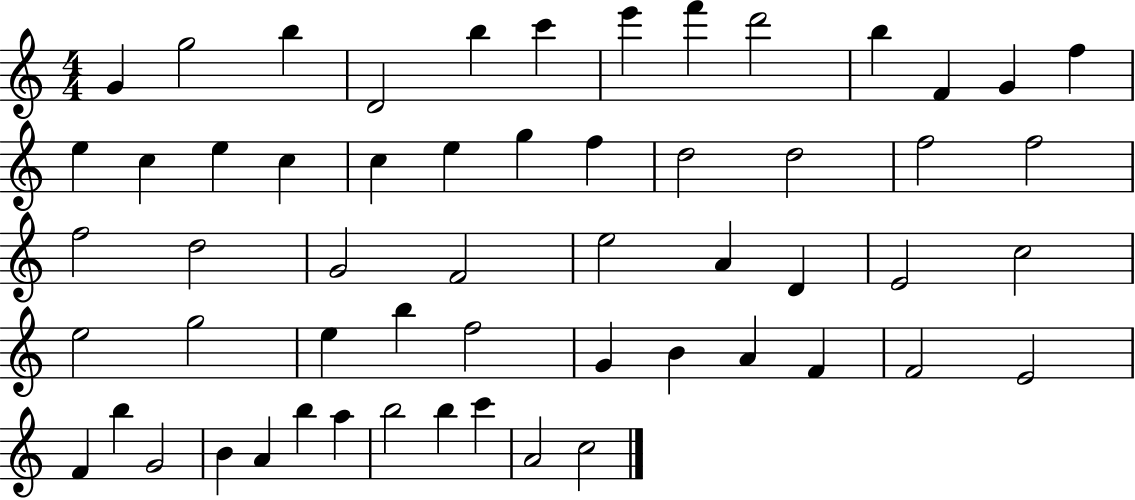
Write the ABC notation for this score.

X:1
T:
M:4/4
L:1/8
K:C
G2 g4 b2 | D4 b2 c'2 | e'2 f'2 d'4 | b2 F2 G2 f2 |
e2 c2 e2 c2 | c2 e2 g2 f2 | d4 d4 | f4 f4 |
f4 d4 | G4 F4 | e4 A2 D2 | E4 c4 |
e4 g4 | e2 b2 f4 | G2 B2 A2 F2 | F4 E4 |
F2 b2 G4 | B2 A2 b2 a2 | b4 b2 c'2 | A4 c4 |]